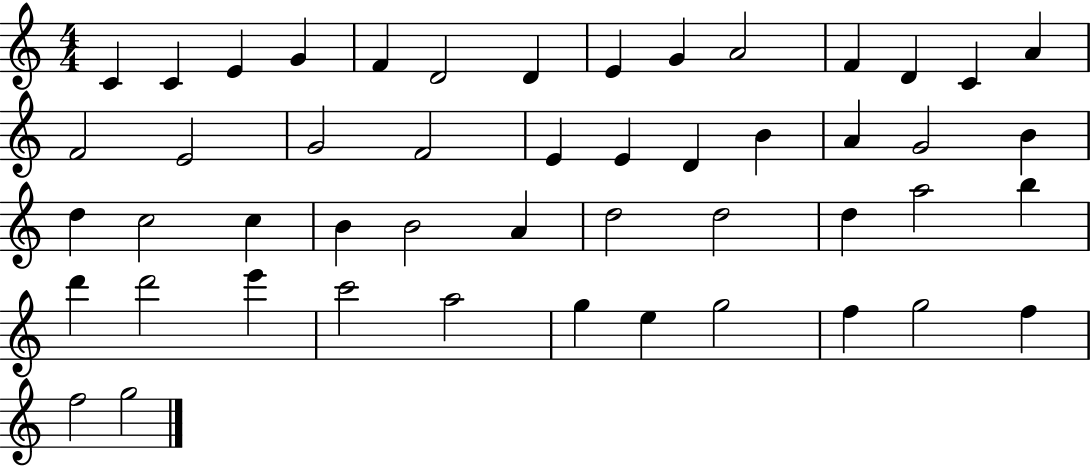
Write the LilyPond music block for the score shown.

{
  \clef treble
  \numericTimeSignature
  \time 4/4
  \key c \major
  c'4 c'4 e'4 g'4 | f'4 d'2 d'4 | e'4 g'4 a'2 | f'4 d'4 c'4 a'4 | \break f'2 e'2 | g'2 f'2 | e'4 e'4 d'4 b'4 | a'4 g'2 b'4 | \break d''4 c''2 c''4 | b'4 b'2 a'4 | d''2 d''2 | d''4 a''2 b''4 | \break d'''4 d'''2 e'''4 | c'''2 a''2 | g''4 e''4 g''2 | f''4 g''2 f''4 | \break f''2 g''2 | \bar "|."
}